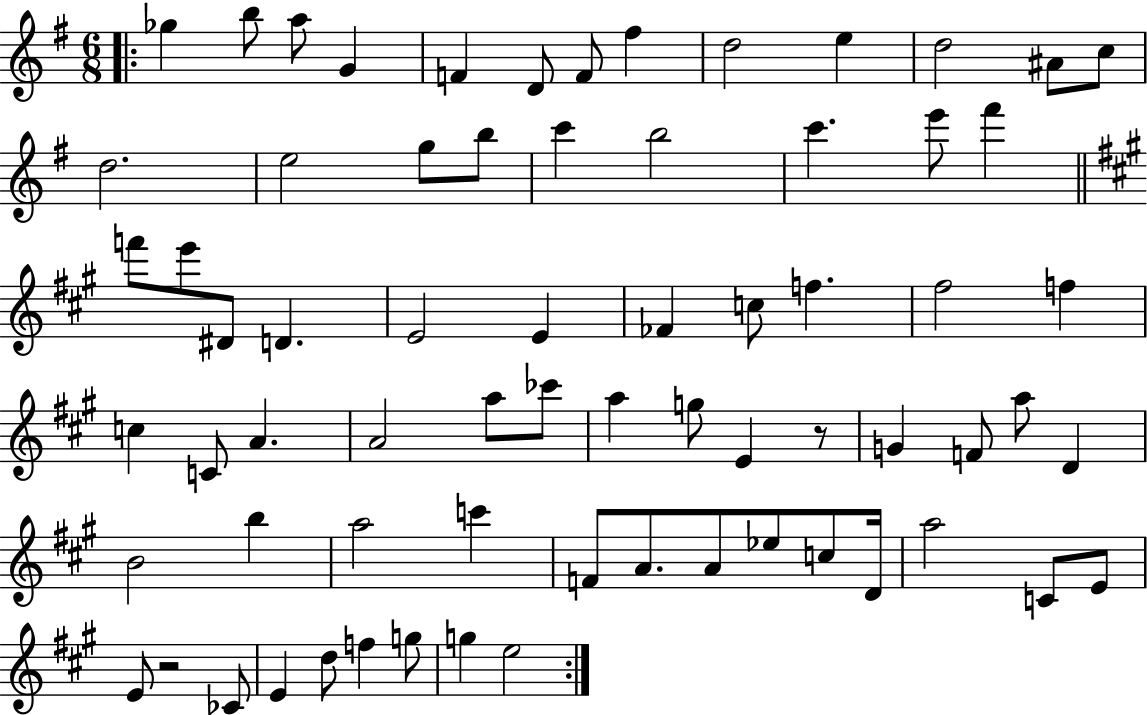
{
  \clef treble
  \numericTimeSignature
  \time 6/8
  \key g \major
  \repeat volta 2 { \bar ".|:" ges''4 b''8 a''8 g'4 | f'4 d'8 f'8 fis''4 | d''2 e''4 | d''2 ais'8 c''8 | \break d''2. | e''2 g''8 b''8 | c'''4 b''2 | c'''4. e'''8 fis'''4 | \break \bar "||" \break \key a \major f'''8 e'''8 dis'8 d'4. | e'2 e'4 | fes'4 c''8 f''4. | fis''2 f''4 | \break c''4 c'8 a'4. | a'2 a''8 ces'''8 | a''4 g''8 e'4 r8 | g'4 f'8 a''8 d'4 | \break b'2 b''4 | a''2 c'''4 | f'8 a'8. a'8 ees''8 c''8 d'16 | a''2 c'8 e'8 | \break e'8 r2 ces'8 | e'4 d''8 f''4 g''8 | g''4 e''2 | }
}